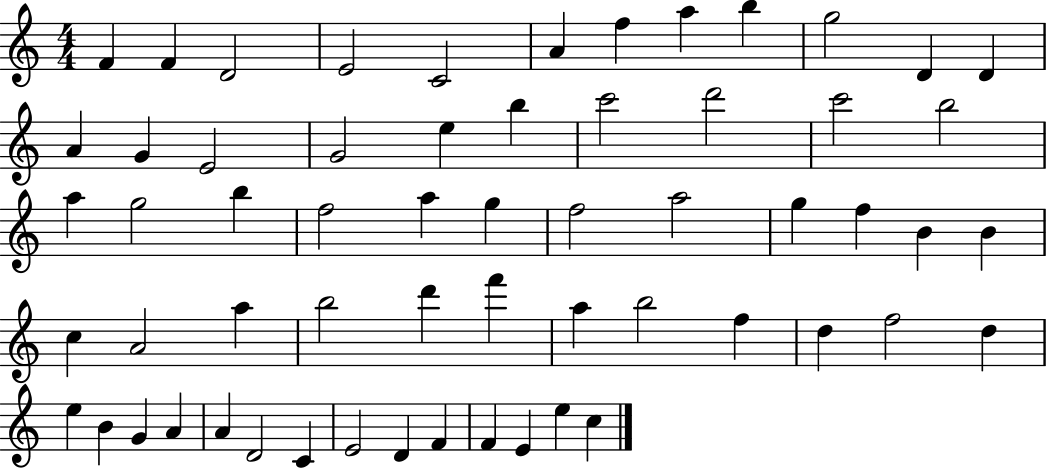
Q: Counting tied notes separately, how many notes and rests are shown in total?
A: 60